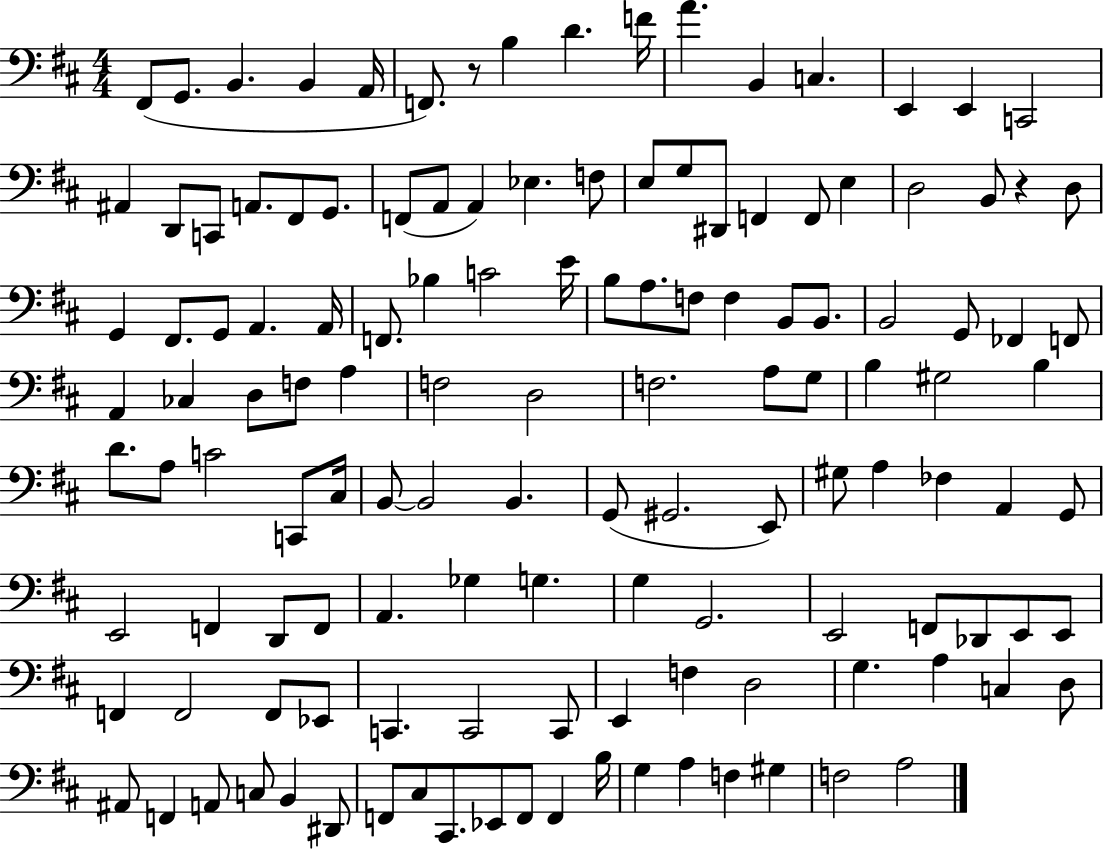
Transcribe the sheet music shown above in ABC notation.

X:1
T:
M:4/4
L:1/8
K:D clef=bass
(F,, G,,3/2 B,,3 B,,2 A,,/2 | =F,,3/2) z B,2 D3 =F/2 | A3 B,,2 =C,3 | E,,2 E,,2 =C,,4 |
^A,,2 D,, =C,, =A,,3/2 F,, G,,3/2 | (=F,, A,, A,,2) _E,3 =F, | E, G, ^D,, =F,,2 =F,, E,2 | D,4 B,, z2 D, |
G,,2 F,,3/2 G,, A,,3 A,,/2 | =F,,3/2 _B,2 =C4 E/2 | B, A,3/2 =F, =F,2 B,, B,,3/2 | B,,4 G,, _F,,2 =F,, |
A,,2 _C,2 D, =F, A,2 | =F,4 D,4 | =F,6 A, G, | B,2 ^G,4 B,2 |
D3/2 A, =C4 =C,, ^C,/2 | B,,- B,,4 B,,3 | (G,, ^G,,6 E,,) | ^G, A,2 _F,2 A,,2 =G,, |
E,,4 =F,,2 D,, =F,, | A,,3 _G,2 =G,3 | G,2 G,,6 | E,,4 =F,, _D,, E,, E,, |
=F,,2 =F,,4 =F,, _E,, | =C,,3 =C,,4 =C,, | E,,2 =F,2 D,4 | G,3 A,2 =C,2 D, |
^A,, =F,,2 =A,, =C, B,,2 ^D,, | =F,, C, C,,3/2 _E,, =F,, =F,,2 B,/2 | G,2 A,2 =F,2 ^G,2 | =F,4 A,4 |]